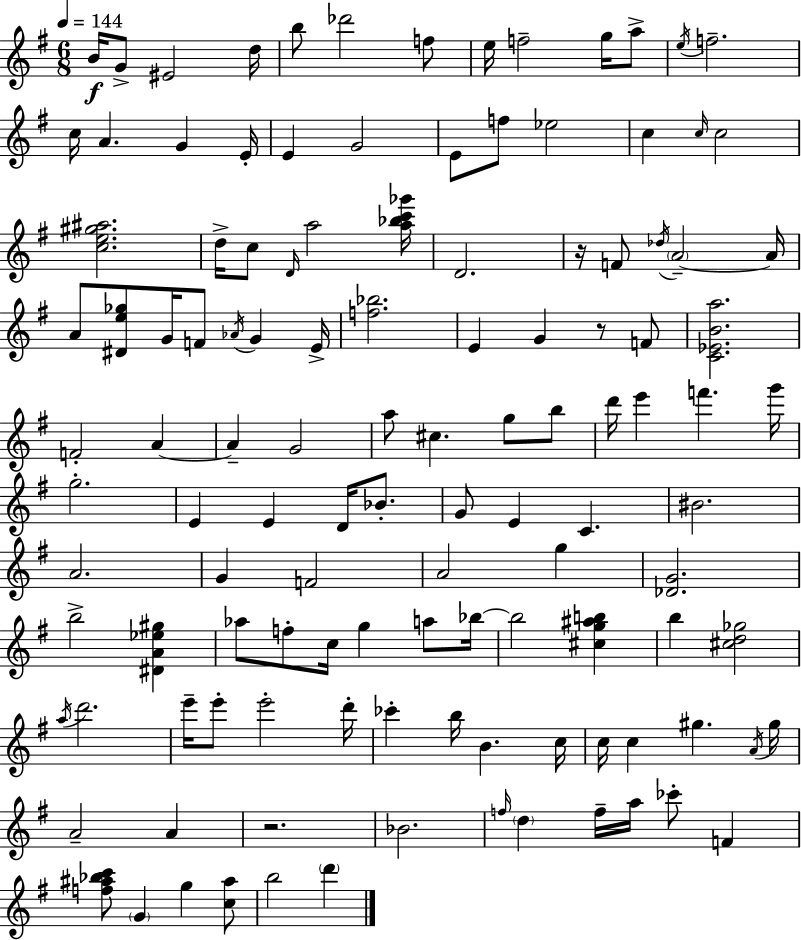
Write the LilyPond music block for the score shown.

{
  \clef treble
  \numericTimeSignature
  \time 6/8
  \key g \major
  \tempo 4 = 144
  b'16\f g'8-> eis'2 d''16 | b''8 des'''2 f''8 | e''16 f''2-- g''16 a''8-> | \acciaccatura { e''16 } f''2.-- | \break c''16 a'4. g'4 e'16-. | e'4 g'2 | e'8 f''8 ees''2 | c''4 \grace { c''16 } c''2 | \break <c'' e'' gis'' ais''>2. | d''16-> c''8 \grace { d'16 } a''2 <a'' bes'' c''' ges'''>16 | d'2. | r16 f'8 \acciaccatura { des''16 } \parenthesize a'2--~ a'16 | \break a'8 <dis' e'' ges''>8 g'16 f'8 \acciaccatura { aes'16 } g'4 e'16-> | <f'' bes''>2. | e'4 g'4 r8 f'8 | <c' ees' b' a''>2. | \break f'2-. a'4~ | a'4-- g'2 | a''8 cis''4. g''8 b''8 | d'''16 e'''4 f'''4. g'''16 | \break g''2.-. | e'4 e'4 d'16 bes'8.-. | g'8 e'4 c'4. | bis'2. | \break a'2. | g'4 f'2 | a'2 g''4 | <des' g'>2. | \break b''2-> <dis' a' ees'' gis''>4 | aes''8 f''8-. c''16 g''4 a''8 bes''16~ | bes''2 <cis'' g'' ais'' b''>4 | b''4 <cis'' d'' ges''>2 | \break \acciaccatura { a''16 } d'''2. | e'''16-- e'''8-. e'''2-. d'''16-. | ces'''4-. b''16 b'4. c''16 | c''16 c''4 gis''4. \acciaccatura { a'16 } gis''16 | \break a'2-- a'4 | r2. | bes'2. | \grace { f''16 } \parenthesize d''4 f''16-- a''16 ces'''8-. f'4 | \break <f'' ais'' bes'' c'''>8 \parenthesize g'4 g''4 <c'' ais''>8 | b''2 \parenthesize d'''4 | \bar "|."
}